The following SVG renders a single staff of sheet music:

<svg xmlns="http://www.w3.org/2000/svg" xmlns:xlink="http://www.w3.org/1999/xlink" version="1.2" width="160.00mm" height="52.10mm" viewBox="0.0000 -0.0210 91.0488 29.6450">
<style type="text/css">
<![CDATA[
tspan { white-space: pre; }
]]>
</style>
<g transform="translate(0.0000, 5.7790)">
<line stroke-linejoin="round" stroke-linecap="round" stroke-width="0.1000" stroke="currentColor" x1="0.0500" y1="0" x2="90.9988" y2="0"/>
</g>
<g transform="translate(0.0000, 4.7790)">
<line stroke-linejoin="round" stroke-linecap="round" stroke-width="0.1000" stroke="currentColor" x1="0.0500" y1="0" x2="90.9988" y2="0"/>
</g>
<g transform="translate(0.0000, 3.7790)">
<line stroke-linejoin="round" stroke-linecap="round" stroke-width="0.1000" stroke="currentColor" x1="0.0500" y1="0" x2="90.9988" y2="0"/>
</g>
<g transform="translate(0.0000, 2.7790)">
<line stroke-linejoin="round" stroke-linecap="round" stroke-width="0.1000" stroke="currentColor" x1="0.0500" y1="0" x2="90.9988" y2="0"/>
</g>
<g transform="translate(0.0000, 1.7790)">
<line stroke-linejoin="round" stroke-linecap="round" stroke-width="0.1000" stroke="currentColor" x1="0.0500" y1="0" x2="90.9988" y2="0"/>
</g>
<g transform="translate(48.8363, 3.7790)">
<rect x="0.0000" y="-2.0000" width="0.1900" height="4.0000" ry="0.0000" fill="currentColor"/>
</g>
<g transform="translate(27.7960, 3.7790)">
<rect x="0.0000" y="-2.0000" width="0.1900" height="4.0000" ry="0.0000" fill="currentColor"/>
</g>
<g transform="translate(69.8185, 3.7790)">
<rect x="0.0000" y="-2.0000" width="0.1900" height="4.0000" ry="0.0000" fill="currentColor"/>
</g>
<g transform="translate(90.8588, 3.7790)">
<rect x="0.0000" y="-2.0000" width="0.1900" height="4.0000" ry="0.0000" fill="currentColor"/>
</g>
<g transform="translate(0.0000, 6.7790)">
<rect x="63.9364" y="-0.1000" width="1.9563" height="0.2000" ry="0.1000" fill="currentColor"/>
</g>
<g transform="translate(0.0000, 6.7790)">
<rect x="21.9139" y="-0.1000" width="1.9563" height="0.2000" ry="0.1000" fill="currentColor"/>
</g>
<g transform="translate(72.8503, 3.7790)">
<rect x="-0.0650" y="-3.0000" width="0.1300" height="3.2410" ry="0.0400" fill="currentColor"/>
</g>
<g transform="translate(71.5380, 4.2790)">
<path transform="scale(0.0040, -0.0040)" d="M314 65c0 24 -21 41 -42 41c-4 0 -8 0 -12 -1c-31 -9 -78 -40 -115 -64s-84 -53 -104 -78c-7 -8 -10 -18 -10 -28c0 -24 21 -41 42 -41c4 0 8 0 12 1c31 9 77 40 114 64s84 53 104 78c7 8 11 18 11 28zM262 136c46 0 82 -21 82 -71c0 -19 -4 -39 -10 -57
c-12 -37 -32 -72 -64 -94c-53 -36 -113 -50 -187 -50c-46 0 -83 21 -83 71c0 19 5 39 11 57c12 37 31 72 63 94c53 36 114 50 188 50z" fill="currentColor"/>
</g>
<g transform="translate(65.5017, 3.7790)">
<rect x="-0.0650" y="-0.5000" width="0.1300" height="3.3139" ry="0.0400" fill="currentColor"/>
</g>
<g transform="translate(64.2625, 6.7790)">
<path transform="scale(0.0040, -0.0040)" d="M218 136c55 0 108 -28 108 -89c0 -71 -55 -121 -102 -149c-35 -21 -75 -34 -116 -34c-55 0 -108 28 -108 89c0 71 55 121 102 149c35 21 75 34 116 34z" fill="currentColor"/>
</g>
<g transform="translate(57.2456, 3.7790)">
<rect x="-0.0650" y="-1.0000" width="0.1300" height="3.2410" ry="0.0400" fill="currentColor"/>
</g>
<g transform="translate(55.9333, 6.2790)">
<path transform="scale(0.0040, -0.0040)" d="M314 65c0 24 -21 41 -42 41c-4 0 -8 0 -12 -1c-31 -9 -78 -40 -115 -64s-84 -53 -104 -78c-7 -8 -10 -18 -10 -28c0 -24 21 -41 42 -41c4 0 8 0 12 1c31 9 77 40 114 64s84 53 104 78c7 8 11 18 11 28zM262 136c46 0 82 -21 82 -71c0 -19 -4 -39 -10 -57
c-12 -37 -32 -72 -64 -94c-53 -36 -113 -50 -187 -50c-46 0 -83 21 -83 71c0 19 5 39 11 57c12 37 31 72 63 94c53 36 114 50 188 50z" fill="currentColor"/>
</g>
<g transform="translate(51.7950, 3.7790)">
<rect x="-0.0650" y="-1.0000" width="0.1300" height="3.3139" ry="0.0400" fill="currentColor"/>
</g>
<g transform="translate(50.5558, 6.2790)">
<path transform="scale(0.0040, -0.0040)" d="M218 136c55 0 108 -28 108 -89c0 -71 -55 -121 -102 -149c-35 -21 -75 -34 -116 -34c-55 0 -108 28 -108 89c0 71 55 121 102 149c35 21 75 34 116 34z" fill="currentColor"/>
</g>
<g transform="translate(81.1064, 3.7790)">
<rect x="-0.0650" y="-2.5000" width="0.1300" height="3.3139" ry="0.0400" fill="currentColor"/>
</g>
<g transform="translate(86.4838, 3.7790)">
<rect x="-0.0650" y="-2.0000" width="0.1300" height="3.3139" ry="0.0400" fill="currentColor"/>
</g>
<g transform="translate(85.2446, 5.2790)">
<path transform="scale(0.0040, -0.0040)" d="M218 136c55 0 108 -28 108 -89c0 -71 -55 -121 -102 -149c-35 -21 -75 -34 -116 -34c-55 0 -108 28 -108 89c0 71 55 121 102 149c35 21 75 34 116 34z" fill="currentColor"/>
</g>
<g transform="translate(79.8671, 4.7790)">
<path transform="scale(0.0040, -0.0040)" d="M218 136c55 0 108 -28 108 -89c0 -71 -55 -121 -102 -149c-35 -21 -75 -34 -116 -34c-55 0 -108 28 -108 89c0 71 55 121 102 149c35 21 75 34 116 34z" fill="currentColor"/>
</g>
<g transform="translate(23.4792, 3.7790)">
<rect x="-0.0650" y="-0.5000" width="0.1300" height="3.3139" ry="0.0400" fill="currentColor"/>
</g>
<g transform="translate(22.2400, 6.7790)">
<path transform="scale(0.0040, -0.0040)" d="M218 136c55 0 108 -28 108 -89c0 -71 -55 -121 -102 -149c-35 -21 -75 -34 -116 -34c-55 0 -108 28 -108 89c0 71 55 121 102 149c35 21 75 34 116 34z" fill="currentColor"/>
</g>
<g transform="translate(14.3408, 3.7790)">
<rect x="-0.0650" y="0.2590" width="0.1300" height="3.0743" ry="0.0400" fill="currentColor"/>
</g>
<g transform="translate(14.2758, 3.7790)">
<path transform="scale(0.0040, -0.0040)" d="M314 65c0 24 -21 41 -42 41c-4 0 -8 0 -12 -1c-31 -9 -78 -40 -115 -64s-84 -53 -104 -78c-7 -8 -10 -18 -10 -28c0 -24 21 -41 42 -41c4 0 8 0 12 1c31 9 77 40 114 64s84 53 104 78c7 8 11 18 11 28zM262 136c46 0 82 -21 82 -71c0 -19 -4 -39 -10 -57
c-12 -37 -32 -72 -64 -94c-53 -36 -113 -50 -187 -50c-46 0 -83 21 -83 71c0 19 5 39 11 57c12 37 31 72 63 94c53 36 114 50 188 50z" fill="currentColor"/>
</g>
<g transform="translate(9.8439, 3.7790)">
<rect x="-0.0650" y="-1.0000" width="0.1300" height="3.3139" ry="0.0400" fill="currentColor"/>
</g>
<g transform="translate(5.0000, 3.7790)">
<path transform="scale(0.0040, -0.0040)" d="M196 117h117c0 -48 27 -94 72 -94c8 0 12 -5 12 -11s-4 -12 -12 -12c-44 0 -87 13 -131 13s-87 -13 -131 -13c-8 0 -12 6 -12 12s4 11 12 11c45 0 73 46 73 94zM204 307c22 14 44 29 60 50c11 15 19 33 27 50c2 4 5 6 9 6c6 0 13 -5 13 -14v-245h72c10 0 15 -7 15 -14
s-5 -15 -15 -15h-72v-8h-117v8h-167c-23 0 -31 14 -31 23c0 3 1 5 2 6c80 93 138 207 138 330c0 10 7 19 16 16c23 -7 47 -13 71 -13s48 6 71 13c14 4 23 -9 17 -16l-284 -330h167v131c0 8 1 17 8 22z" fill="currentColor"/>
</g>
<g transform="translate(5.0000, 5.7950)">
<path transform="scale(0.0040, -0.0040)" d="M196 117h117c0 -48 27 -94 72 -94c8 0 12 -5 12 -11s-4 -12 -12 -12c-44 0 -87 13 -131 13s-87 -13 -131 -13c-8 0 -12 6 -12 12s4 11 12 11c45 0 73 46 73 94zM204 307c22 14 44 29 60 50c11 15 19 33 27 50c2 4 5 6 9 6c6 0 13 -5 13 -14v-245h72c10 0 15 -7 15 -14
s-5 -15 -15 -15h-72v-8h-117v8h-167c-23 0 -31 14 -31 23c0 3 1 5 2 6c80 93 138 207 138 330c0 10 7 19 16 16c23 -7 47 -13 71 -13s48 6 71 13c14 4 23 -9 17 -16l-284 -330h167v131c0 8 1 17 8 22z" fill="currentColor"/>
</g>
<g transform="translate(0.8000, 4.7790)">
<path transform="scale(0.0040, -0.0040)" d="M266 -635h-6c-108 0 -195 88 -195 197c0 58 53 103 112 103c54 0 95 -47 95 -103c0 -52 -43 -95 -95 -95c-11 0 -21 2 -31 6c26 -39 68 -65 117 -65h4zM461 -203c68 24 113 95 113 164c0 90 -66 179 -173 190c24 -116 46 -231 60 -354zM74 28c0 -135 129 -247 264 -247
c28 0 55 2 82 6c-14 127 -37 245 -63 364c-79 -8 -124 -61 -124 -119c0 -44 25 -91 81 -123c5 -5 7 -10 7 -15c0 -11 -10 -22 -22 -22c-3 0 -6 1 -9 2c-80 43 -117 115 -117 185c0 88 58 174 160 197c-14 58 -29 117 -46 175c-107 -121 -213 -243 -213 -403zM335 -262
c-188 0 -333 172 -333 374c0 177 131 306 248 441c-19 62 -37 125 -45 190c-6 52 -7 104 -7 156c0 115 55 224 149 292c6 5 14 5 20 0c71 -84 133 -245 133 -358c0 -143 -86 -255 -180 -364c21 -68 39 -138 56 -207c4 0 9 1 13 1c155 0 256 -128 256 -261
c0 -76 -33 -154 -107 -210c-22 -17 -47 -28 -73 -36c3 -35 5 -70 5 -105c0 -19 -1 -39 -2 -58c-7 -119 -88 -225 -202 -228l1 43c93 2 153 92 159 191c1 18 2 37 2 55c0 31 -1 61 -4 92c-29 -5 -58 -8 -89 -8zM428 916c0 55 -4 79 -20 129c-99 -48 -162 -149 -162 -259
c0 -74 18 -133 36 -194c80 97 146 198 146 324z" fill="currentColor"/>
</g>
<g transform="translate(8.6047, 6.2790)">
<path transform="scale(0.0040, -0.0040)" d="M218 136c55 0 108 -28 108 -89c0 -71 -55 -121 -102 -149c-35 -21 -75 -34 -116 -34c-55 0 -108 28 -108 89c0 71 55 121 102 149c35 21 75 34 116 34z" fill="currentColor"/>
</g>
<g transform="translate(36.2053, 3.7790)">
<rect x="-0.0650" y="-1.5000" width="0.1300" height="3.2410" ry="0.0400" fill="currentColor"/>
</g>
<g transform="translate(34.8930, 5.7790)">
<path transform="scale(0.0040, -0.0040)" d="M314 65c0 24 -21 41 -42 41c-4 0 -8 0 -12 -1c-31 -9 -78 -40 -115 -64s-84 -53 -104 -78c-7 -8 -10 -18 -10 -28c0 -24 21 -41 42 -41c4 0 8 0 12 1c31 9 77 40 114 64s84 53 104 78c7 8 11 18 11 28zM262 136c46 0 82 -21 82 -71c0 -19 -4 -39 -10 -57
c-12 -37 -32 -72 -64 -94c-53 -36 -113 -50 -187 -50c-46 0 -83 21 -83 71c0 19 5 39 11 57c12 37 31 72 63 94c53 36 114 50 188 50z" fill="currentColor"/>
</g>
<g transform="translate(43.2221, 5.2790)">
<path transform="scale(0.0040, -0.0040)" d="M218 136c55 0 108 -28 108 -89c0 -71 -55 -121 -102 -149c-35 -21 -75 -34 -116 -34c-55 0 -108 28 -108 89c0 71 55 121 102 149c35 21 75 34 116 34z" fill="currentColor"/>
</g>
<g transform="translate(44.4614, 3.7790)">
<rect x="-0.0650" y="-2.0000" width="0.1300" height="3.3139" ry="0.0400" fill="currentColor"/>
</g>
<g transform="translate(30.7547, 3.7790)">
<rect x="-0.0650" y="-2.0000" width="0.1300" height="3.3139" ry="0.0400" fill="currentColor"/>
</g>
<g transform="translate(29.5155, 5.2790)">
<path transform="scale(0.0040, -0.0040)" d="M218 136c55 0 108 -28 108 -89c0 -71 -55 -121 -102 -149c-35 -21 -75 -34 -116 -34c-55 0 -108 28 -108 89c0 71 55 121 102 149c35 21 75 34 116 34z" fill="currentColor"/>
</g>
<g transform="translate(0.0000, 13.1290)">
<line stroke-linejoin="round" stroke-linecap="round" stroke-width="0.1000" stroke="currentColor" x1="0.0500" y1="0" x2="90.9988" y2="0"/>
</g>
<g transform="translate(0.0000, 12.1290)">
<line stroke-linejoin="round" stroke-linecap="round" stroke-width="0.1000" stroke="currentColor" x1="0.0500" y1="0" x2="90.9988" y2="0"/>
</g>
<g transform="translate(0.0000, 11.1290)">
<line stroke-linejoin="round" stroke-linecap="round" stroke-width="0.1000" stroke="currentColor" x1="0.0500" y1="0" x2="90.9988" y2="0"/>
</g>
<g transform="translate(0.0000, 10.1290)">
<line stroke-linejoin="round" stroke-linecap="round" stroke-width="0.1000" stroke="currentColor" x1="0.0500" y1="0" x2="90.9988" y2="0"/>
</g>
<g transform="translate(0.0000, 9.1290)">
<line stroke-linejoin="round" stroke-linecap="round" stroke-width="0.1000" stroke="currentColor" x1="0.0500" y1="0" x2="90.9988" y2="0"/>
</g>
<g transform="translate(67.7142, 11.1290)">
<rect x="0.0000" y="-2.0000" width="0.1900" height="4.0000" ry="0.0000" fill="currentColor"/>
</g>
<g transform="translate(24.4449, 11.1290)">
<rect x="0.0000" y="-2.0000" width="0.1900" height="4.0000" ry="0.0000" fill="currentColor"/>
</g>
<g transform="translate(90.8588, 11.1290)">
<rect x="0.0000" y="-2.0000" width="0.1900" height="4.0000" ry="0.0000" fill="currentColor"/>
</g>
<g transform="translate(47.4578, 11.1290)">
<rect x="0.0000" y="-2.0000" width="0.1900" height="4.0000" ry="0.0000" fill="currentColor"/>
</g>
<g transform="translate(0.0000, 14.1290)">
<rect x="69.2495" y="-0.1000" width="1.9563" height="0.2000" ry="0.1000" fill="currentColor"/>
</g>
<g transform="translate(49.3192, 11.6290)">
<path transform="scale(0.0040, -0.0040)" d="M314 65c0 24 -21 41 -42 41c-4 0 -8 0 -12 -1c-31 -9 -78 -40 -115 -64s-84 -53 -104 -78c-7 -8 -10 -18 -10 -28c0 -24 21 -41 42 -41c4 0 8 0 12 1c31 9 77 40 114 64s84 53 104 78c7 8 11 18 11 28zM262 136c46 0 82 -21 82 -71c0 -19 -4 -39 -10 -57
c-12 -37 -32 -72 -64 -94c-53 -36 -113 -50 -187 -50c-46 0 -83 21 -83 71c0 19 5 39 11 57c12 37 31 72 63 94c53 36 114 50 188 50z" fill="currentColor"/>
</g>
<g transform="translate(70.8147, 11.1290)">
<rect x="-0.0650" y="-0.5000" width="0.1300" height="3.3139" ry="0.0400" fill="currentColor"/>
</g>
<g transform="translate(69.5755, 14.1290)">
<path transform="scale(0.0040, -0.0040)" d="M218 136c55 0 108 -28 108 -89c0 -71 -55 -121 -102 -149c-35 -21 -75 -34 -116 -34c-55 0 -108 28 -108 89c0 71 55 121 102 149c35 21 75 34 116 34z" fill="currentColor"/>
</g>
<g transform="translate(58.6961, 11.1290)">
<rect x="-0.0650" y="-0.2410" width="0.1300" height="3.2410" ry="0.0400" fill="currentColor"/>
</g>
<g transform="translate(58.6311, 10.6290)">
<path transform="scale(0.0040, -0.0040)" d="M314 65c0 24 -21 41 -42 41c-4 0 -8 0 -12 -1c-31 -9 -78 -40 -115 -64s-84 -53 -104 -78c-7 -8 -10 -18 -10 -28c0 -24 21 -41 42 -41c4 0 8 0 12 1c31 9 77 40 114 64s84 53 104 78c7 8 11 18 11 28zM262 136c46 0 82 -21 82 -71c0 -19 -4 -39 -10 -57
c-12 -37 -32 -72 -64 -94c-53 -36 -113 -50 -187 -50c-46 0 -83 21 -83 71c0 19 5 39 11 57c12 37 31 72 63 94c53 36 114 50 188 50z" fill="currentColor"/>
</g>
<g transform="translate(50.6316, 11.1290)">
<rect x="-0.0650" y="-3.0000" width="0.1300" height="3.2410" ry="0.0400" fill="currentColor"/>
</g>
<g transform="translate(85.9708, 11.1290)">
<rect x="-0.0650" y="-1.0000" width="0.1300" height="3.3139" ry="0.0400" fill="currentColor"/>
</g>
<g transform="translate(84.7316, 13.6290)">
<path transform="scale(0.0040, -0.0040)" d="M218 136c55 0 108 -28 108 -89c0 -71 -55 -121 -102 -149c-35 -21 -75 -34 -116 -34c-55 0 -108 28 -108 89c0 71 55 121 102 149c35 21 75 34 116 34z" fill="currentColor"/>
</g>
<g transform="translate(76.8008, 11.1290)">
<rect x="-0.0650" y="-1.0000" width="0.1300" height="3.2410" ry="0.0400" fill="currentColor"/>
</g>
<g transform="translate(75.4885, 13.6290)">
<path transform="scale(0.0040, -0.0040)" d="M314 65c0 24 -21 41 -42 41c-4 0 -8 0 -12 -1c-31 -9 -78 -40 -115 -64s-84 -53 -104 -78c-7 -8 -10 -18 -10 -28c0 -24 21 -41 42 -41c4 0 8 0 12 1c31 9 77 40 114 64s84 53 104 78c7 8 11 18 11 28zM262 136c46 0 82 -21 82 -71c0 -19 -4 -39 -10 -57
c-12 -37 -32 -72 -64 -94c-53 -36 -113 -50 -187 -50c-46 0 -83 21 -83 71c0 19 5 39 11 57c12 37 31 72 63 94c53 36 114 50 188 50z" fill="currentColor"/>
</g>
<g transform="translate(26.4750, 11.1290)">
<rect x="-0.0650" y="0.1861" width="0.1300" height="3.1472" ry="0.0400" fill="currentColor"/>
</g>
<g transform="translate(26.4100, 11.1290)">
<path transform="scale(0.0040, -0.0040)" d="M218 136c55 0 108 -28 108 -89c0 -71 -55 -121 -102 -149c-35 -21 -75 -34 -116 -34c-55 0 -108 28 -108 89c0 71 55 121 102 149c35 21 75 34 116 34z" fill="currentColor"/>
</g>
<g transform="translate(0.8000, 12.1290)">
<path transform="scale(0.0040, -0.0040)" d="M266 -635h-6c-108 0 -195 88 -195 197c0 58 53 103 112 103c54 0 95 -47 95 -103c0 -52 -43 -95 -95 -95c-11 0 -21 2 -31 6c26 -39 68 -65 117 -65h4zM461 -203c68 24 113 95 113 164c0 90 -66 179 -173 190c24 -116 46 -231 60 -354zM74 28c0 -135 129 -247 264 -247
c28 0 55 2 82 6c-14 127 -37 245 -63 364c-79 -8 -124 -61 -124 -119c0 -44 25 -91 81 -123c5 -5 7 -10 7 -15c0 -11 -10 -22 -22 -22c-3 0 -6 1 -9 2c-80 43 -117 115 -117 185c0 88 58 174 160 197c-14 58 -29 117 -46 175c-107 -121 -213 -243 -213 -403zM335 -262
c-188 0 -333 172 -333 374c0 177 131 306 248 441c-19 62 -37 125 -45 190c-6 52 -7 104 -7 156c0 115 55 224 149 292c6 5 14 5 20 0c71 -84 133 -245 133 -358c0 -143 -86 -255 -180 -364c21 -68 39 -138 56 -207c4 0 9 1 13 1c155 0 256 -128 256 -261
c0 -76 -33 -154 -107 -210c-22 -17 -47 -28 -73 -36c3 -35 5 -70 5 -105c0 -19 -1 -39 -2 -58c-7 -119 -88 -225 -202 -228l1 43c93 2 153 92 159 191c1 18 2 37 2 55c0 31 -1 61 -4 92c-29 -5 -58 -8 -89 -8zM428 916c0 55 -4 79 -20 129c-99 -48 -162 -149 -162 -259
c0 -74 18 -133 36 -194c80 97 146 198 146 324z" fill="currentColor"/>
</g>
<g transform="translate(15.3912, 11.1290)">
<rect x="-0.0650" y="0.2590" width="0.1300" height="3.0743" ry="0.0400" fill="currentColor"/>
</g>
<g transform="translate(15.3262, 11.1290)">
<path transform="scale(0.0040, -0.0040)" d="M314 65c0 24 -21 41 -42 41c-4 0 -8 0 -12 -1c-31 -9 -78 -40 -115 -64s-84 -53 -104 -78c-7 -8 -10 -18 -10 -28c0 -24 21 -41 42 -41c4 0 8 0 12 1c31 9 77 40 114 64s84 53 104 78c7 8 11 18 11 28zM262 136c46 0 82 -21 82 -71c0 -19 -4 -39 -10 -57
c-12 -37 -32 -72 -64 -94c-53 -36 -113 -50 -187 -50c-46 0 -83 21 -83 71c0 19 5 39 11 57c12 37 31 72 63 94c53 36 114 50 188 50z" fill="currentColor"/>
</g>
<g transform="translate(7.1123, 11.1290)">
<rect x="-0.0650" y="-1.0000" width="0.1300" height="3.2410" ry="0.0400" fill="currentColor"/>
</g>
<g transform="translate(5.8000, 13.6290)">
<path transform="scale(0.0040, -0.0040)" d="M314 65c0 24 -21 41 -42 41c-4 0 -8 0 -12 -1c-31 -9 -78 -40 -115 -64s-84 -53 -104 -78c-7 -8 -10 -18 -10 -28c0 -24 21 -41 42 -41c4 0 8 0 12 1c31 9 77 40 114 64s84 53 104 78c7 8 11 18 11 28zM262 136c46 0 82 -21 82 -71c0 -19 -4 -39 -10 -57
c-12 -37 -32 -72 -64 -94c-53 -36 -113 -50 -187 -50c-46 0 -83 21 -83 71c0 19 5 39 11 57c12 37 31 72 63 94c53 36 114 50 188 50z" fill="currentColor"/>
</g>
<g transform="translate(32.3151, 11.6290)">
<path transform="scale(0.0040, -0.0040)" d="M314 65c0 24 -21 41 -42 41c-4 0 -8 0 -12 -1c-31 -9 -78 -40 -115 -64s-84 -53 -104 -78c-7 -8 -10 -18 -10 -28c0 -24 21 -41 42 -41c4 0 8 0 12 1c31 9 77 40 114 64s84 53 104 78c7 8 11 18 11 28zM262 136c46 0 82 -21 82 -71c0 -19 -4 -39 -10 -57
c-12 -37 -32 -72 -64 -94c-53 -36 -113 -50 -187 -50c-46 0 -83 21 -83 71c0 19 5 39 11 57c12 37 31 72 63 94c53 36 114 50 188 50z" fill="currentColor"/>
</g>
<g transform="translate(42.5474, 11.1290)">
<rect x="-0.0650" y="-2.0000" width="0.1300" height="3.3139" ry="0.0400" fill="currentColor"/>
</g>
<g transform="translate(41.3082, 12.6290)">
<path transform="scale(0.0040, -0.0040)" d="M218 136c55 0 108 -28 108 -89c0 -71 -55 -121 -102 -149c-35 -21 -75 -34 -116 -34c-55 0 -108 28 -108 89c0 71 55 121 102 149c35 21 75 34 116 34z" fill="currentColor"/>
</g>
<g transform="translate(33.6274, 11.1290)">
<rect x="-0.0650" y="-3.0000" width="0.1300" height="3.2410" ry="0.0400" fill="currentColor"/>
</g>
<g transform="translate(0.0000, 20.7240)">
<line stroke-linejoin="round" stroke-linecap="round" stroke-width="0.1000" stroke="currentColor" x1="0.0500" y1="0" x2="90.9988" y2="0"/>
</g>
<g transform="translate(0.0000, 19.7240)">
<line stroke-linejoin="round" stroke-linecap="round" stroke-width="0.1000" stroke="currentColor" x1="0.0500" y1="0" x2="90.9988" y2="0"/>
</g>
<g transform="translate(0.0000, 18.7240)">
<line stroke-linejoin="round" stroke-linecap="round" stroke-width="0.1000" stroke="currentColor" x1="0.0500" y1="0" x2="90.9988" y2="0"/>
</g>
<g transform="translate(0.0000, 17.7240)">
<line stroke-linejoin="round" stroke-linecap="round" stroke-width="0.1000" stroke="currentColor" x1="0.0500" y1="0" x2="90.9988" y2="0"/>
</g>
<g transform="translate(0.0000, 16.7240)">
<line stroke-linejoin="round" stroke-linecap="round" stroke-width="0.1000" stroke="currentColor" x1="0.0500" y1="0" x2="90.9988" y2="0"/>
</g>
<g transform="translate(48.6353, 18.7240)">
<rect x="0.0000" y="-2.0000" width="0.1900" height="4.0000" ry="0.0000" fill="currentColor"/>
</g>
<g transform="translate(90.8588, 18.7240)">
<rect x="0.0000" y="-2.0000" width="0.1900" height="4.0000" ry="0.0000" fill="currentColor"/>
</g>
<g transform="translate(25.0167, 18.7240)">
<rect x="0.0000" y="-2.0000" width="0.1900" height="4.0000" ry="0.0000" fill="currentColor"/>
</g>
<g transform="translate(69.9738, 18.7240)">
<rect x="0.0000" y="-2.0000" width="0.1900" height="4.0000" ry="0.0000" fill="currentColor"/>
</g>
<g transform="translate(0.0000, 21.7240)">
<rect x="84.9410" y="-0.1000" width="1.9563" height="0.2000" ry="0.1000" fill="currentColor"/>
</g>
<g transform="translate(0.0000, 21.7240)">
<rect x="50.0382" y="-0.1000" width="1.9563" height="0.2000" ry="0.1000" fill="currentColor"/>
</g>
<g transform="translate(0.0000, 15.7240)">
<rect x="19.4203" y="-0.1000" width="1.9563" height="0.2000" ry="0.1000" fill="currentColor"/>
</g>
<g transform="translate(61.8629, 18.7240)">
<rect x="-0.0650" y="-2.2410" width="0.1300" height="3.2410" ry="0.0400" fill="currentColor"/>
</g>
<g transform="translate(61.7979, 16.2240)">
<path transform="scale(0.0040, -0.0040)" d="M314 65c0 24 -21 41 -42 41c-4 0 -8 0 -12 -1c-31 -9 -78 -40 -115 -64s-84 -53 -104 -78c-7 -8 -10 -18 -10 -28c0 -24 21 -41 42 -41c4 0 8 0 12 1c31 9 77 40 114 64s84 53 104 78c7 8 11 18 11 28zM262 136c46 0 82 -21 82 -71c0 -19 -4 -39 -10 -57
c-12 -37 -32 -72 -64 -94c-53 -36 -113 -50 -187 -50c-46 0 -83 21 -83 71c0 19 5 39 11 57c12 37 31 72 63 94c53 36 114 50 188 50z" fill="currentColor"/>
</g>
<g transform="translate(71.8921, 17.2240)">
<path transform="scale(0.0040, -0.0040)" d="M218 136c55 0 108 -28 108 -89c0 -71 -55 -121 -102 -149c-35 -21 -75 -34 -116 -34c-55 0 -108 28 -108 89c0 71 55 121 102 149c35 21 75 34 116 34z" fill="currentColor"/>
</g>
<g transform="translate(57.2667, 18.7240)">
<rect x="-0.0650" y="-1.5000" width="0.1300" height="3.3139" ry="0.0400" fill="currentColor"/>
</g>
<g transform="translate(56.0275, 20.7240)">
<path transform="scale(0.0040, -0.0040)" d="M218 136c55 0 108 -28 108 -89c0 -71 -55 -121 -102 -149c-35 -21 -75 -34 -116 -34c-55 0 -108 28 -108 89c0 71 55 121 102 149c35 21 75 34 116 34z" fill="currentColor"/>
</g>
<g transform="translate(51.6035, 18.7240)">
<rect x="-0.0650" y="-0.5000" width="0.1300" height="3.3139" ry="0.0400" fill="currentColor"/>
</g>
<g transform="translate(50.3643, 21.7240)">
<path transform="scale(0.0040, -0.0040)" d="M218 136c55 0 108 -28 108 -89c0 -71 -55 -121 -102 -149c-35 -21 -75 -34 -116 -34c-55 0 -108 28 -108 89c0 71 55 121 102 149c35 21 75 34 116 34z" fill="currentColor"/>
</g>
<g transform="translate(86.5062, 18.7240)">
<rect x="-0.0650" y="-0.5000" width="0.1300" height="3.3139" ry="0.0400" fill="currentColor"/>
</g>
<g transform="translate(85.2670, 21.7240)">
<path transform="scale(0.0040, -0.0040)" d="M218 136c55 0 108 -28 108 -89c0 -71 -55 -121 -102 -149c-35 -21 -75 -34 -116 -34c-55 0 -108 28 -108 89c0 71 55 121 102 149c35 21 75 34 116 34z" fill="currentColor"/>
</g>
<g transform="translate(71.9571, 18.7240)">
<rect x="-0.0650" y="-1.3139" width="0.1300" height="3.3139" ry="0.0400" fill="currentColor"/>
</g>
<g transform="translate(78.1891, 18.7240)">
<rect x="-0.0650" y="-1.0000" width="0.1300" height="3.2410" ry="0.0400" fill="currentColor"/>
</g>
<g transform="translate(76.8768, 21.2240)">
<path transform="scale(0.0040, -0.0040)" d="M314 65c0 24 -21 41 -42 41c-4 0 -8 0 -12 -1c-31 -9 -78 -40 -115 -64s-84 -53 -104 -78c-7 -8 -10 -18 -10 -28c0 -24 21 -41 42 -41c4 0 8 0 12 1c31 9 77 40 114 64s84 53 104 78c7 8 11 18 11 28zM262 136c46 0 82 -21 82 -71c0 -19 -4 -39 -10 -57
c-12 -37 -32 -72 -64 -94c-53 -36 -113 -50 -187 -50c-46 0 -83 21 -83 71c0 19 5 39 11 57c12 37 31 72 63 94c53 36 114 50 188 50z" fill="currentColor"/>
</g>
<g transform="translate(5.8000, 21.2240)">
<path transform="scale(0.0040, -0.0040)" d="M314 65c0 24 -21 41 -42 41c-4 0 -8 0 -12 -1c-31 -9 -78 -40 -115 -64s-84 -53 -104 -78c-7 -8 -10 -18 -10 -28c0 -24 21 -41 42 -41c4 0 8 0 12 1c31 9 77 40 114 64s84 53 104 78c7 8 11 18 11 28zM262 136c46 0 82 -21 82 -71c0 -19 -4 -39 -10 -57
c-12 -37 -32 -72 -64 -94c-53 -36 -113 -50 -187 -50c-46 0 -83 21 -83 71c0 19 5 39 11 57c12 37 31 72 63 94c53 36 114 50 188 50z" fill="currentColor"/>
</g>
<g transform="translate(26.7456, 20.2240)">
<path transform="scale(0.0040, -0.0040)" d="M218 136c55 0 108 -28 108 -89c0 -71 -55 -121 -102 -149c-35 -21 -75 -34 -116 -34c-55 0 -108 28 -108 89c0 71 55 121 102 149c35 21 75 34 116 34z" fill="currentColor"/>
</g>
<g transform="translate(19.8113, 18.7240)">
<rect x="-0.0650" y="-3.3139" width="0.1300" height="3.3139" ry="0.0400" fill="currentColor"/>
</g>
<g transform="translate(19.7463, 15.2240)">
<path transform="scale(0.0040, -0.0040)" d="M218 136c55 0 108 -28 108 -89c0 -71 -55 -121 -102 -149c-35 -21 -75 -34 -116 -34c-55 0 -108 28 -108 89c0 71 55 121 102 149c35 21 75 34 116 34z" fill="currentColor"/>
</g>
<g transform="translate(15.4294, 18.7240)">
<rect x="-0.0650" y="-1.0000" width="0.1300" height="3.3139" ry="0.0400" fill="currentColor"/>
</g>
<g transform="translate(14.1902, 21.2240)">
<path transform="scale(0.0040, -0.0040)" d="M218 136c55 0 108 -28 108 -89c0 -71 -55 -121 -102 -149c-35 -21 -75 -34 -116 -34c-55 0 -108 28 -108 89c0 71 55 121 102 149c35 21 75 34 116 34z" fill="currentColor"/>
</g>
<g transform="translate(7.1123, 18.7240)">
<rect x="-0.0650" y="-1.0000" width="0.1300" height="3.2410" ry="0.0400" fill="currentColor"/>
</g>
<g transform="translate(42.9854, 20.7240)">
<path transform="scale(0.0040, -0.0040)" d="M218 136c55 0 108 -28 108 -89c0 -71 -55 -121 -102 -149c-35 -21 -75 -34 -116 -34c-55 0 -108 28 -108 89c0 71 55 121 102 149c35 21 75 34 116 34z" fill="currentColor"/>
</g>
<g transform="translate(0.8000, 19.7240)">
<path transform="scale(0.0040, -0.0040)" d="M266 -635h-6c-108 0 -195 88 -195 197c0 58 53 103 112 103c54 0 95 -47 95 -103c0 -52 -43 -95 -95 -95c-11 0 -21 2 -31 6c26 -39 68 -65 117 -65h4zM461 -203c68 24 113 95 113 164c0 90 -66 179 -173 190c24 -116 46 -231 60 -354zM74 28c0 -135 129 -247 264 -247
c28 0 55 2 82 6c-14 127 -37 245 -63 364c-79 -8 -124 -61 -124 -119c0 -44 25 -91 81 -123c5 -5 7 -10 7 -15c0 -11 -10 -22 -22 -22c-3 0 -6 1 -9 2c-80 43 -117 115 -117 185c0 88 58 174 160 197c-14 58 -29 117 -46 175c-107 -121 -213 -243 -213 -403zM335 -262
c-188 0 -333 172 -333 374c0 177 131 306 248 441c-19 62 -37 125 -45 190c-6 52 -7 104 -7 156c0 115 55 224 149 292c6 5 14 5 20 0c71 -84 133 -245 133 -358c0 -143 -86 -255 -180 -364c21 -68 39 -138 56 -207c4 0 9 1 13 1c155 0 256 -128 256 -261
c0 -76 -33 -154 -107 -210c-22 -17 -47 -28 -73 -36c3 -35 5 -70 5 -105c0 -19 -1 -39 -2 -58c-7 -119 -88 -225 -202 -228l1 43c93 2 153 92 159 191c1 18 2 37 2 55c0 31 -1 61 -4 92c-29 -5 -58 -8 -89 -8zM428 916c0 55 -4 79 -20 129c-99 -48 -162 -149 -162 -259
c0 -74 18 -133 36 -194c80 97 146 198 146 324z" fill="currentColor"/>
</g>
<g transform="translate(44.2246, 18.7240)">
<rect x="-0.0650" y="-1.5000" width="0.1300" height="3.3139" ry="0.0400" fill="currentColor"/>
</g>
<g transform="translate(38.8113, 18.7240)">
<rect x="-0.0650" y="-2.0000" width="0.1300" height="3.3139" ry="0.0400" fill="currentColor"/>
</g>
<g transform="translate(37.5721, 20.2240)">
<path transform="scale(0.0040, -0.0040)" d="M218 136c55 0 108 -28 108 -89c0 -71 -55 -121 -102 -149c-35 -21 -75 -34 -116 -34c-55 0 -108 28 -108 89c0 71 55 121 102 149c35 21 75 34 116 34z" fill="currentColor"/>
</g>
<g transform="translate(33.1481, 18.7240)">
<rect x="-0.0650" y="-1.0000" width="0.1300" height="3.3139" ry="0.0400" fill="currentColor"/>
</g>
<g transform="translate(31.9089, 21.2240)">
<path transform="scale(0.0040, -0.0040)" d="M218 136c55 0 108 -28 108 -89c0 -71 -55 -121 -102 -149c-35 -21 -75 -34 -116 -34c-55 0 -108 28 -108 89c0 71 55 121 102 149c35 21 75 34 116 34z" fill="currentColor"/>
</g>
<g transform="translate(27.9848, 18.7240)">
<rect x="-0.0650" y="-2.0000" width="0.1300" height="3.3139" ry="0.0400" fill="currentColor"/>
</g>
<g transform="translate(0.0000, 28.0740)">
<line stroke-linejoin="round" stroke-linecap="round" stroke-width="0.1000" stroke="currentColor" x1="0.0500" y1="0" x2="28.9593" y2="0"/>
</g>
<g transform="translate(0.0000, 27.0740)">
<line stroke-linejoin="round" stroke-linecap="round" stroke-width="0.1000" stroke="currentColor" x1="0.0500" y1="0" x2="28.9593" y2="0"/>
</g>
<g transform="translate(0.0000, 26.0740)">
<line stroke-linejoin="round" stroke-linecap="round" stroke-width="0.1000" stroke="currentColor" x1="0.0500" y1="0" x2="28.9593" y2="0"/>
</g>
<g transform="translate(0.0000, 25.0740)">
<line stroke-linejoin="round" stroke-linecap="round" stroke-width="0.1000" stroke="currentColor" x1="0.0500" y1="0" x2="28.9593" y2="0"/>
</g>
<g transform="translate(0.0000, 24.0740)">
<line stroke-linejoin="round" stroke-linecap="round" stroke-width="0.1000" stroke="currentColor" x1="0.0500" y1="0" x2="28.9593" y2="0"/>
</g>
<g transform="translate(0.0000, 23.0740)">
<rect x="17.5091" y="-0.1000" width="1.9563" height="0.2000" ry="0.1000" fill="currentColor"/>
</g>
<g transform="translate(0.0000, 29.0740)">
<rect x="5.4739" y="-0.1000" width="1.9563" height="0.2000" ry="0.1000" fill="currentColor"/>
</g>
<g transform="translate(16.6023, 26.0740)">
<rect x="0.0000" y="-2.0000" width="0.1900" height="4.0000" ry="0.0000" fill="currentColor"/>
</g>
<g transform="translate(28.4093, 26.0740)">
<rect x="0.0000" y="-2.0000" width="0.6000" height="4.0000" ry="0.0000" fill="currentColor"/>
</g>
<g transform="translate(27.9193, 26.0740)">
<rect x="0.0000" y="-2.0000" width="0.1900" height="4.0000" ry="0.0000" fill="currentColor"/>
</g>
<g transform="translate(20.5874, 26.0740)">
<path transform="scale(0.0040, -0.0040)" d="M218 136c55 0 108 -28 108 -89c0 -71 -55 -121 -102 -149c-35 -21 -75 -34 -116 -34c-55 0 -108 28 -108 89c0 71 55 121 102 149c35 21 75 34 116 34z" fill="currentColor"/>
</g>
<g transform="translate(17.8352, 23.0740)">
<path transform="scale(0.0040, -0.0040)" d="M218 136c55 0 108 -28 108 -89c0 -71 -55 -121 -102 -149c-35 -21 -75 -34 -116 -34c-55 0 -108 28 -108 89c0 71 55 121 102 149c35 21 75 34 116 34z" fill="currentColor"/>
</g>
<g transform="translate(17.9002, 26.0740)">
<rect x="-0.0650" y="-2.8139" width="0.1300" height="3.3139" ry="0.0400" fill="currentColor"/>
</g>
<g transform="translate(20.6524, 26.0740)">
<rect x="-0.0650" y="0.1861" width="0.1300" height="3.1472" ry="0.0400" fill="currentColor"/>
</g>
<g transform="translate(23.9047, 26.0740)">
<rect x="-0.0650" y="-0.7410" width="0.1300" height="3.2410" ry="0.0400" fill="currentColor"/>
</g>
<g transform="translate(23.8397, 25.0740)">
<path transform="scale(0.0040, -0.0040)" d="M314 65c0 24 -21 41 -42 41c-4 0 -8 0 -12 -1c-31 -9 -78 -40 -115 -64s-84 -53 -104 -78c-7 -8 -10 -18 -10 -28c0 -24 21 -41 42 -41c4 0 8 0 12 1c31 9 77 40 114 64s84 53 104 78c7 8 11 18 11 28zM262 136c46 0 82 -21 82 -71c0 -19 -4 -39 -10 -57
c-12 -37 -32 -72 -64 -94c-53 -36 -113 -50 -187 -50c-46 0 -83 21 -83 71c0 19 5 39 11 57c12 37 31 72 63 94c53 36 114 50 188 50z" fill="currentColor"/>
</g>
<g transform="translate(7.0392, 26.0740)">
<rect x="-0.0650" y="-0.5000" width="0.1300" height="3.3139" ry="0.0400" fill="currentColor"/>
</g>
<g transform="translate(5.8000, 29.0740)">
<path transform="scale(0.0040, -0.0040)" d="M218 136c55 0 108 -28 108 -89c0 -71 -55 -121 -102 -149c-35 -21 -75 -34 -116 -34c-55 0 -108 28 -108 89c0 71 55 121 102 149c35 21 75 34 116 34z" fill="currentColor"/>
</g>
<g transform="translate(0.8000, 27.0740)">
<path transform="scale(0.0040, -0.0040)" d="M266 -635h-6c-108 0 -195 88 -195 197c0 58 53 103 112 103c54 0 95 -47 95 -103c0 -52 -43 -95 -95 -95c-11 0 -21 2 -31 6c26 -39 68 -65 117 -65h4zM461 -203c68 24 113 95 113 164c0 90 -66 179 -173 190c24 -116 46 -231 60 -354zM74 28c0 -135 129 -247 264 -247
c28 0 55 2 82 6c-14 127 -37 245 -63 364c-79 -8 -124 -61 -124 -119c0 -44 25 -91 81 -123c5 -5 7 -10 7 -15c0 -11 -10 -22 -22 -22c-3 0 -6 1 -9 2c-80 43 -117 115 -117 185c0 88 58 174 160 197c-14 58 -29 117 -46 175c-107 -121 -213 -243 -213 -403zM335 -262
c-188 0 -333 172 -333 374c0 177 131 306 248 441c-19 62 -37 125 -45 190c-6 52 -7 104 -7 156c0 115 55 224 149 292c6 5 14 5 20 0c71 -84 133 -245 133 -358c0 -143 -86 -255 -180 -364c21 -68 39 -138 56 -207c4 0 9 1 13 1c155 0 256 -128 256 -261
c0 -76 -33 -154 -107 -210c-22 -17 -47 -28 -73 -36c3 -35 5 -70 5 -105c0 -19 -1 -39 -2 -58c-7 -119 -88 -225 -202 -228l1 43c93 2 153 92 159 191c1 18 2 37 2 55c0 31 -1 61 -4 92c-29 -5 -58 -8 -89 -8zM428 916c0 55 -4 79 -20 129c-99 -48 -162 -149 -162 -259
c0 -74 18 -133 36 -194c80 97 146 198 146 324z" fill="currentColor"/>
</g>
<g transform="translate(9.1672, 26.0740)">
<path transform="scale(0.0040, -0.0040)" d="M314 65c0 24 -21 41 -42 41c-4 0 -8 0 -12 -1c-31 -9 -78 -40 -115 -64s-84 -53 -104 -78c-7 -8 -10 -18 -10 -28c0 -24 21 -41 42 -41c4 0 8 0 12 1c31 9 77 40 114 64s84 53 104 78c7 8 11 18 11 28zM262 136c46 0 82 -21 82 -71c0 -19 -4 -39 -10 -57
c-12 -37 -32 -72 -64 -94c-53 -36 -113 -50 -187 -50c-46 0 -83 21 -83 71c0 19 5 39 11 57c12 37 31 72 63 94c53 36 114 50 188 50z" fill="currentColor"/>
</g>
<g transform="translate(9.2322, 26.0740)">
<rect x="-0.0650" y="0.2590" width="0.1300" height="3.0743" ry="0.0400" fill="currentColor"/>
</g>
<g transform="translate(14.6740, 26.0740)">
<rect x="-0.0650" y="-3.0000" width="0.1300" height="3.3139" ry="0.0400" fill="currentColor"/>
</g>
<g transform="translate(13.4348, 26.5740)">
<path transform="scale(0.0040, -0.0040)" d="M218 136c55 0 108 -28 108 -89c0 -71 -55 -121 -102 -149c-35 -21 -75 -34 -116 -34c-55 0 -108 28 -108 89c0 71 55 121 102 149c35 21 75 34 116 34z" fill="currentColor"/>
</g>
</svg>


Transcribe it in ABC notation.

X:1
T:
M:4/4
L:1/8
K:C
D2 B4 C2 | F2 E4 F2 | D2 D4 C2 | A4 G2 F2 |
D4 B4 | B2 A4 F2 | A4 c4 | C2 D4 D2 |
D4 D2 b2 | F2 D2 F2 E2 | C2 E2 g4 | e2 D4 C2 |
C2 B4 A2 | a2 B2 d4 |]